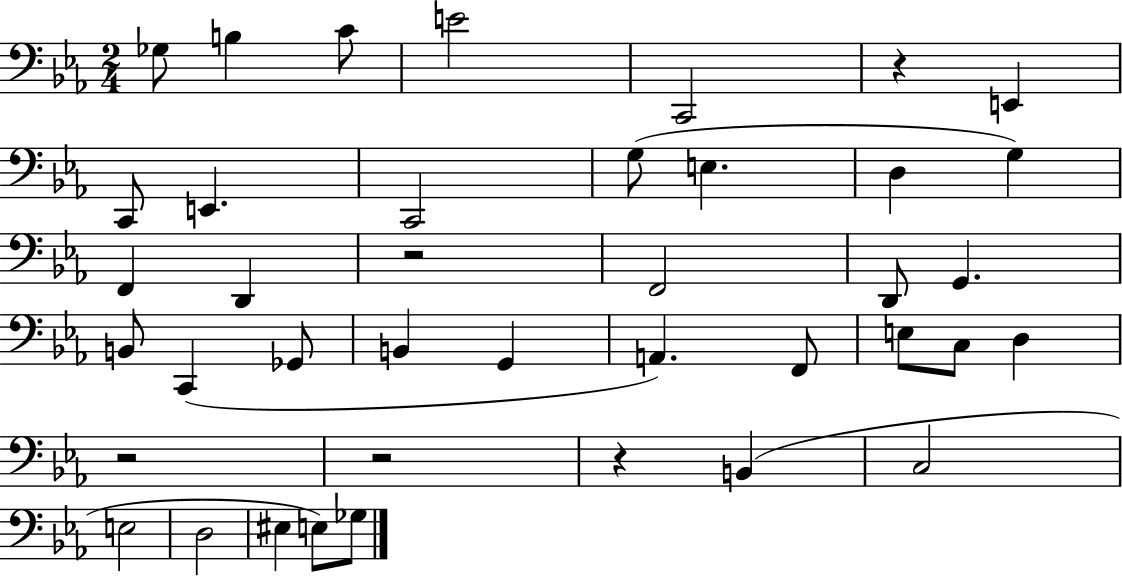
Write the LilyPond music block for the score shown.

{
  \clef bass
  \numericTimeSignature
  \time 2/4
  \key ees \major
  ges8 b4 c'8 | e'2 | c,2 | r4 e,4 | \break c,8 e,4. | c,2 | g8( e4. | d4 g4) | \break f,4 d,4 | r2 | f,2 | d,8 g,4. | \break b,8 c,4( ges,8 | b,4 g,4 | a,4.) f,8 | e8 c8 d4 | \break r2 | r2 | r4 b,4( | c2 | \break e2 | d2 | eis4 e8) ges8 | \bar "|."
}